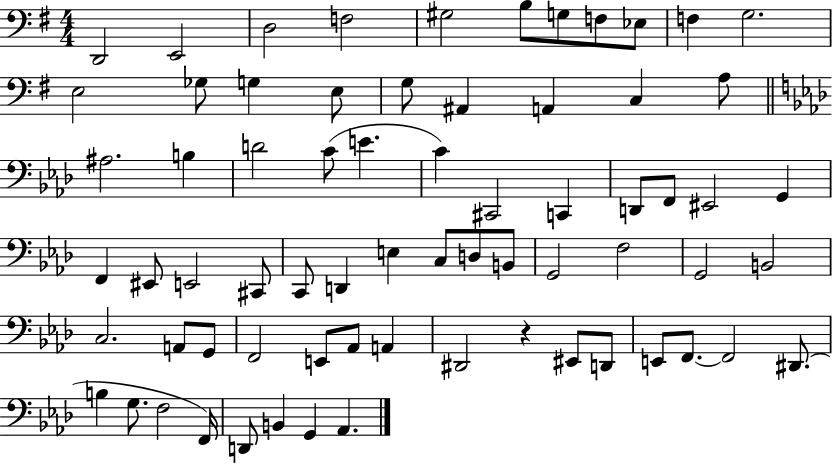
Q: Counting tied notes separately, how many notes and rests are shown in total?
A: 69